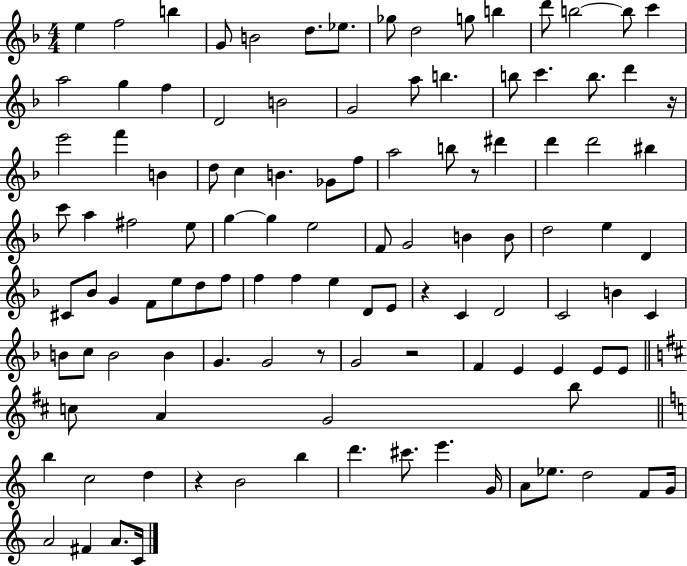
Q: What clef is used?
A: treble